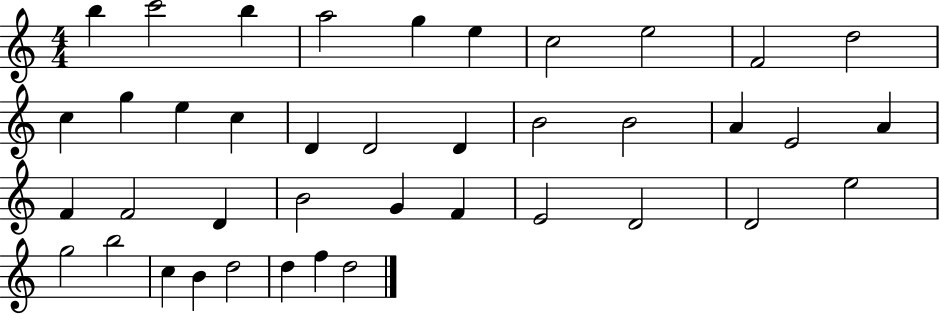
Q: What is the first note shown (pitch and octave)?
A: B5